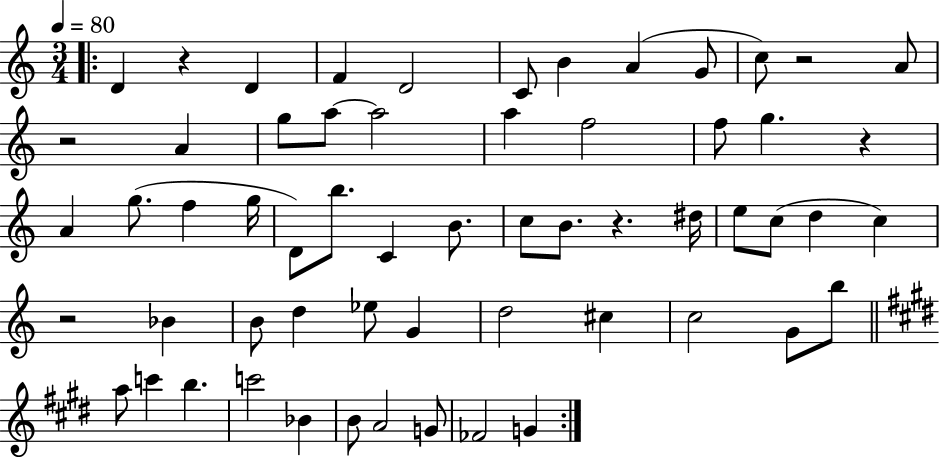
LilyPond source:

{
  \clef treble
  \numericTimeSignature
  \time 3/4
  \key c \major
  \tempo 4 = 80
  \repeat volta 2 { \bar ".|:" d'4 r4 d'4 | f'4 d'2 | c'8 b'4 a'4( g'8 | c''8) r2 a'8 | \break r2 a'4 | g''8 a''8~ a''2 | a''4 f''2 | f''8 g''4. r4 | \break a'4 g''8.( f''4 g''16 | d'8) b''8. c'4 b'8. | c''8 b'8. r4. dis''16 | e''8 c''8( d''4 c''4) | \break r2 bes'4 | b'8 d''4 ees''8 g'4 | d''2 cis''4 | c''2 g'8 b''8 | \break \bar "||" \break \key e \major a''8 c'''4 b''4. | c'''2 bes'4 | b'8 a'2 g'8 | fes'2 g'4 | \break }
}